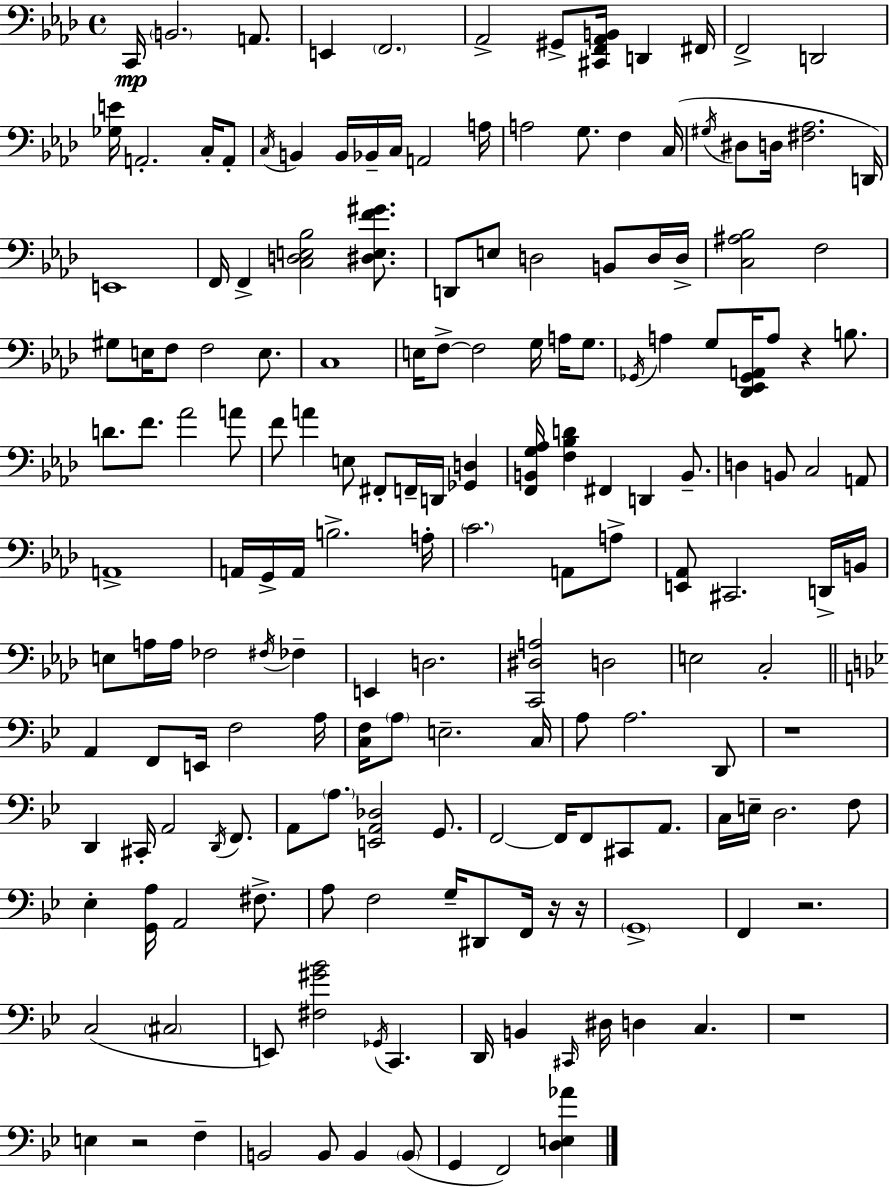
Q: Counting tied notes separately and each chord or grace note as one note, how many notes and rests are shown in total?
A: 177